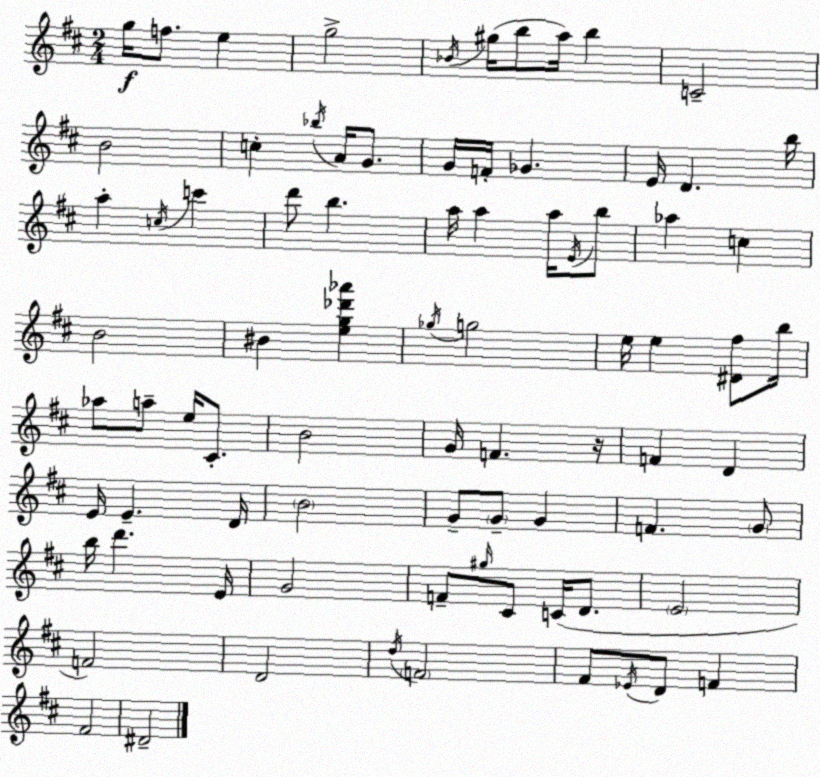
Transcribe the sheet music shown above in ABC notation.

X:1
T:
M:2/4
L:1/8
K:D
!f!g/2 =f3/2 e2 | !accent!g4 | {/_B/2} (^g/2 =b a/2) =b2 | !tenuto!=C4 |
B4 | .=c2 {/_b/2} A/2 G3/2 | G/2 .=F/2 _G3 | E/2 D3 b/2 |
.a2 {/=c/2} =c'2 | d' b3 | a/2 a2 a/2 {/E/2} b | _a2 =c2 |
B4 | ^B2 [eg_d'_a']2 | {/_g/2} =g4 | e/2 e2 [^Df] b/2 |
_a !tenuto!=a e/2 .C3/2 | B4 | G/2 =F3 z/2 | =F2 D2 |
E/2 !tenuto!E3 D/2 | B4 | !tenuto!G !tenuto!G G2 | =F3 G |
b/2 d'3 E/2 | G4 | !tenuto!=F {^g/2} C (=C/2 D3/2 | E4 |
=F4) | D4 | {/d/2} =F4 | F {/_E/2} D =F2 |
F4 | !tenuto!^D4 |]